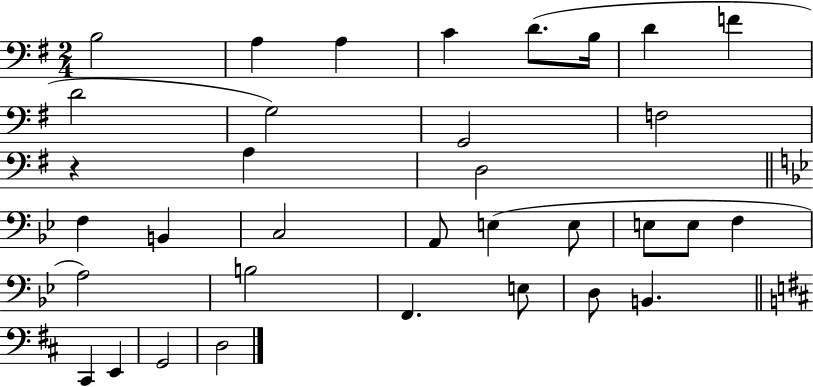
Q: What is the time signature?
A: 2/4